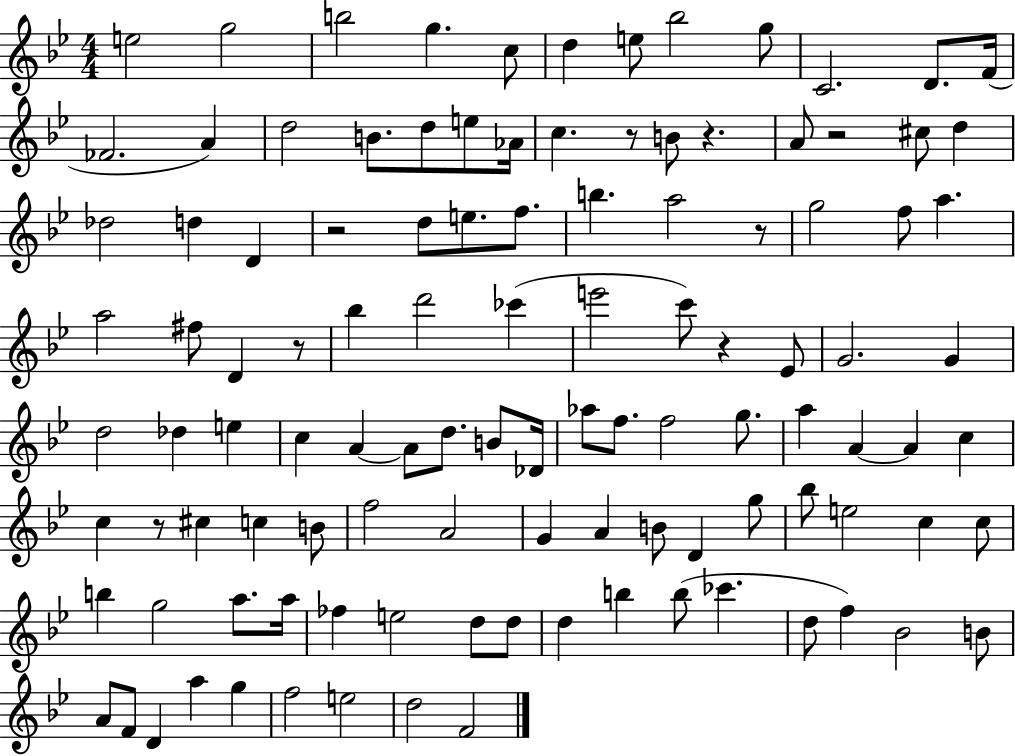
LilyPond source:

{
  \clef treble
  \numericTimeSignature
  \time 4/4
  \key bes \major
  e''2 g''2 | b''2 g''4. c''8 | d''4 e''8 bes''2 g''8 | c'2. d'8. f'16( | \break fes'2. a'4) | d''2 b'8. d''8 e''8 aes'16 | c''4. r8 b'8 r4. | a'8 r2 cis''8 d''4 | \break des''2 d''4 d'4 | r2 d''8 e''8. f''8. | b''4. a''2 r8 | g''2 f''8 a''4. | \break a''2 fis''8 d'4 r8 | bes''4 d'''2 ces'''4( | e'''2 c'''8) r4 ees'8 | g'2. g'4 | \break d''2 des''4 e''4 | c''4 a'4~ a'8 d''8. b'8 des'16 | aes''8 f''8. f''2 g''8. | a''4 a'4~ a'4 c''4 | \break c''4 r8 cis''4 c''4 b'8 | f''2 a'2 | g'4 a'4 b'8 d'4 g''8 | bes''8 e''2 c''4 c''8 | \break b''4 g''2 a''8. a''16 | fes''4 e''2 d''8 d''8 | d''4 b''4 b''8( ces'''4. | d''8 f''4) bes'2 b'8 | \break a'8 f'8 d'4 a''4 g''4 | f''2 e''2 | d''2 f'2 | \bar "|."
}